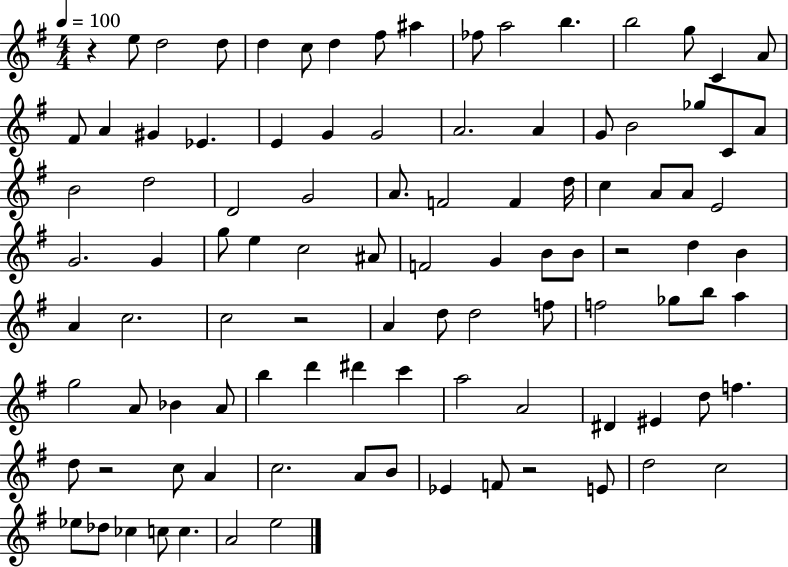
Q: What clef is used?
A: treble